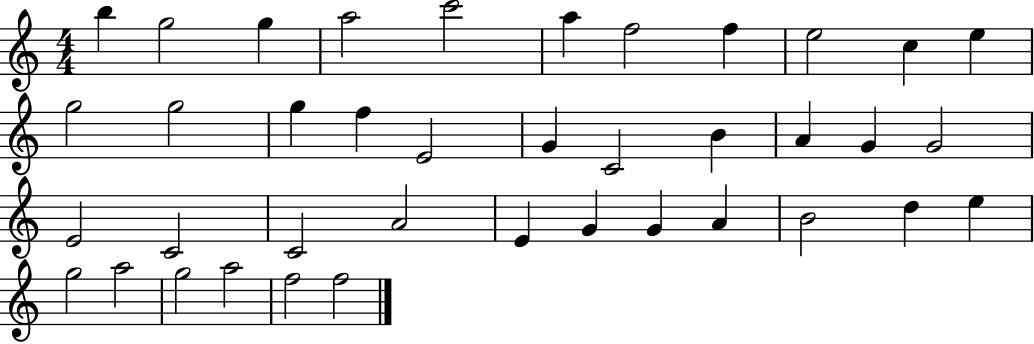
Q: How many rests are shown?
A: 0